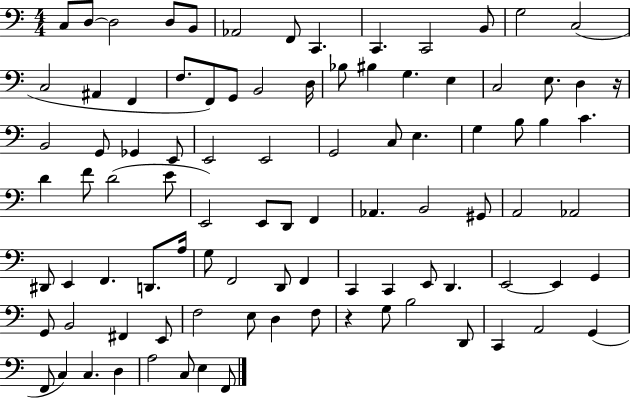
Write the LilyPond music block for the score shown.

{
  \clef bass
  \numericTimeSignature
  \time 4/4
  \key c \major
  c8 d8~ d2 d8 b,8 | aes,2 f,8 c,4. | c,4. c,2 b,8 | g2 c2( | \break c2 ais,4 f,4 | f8. f,8) g,8 b,2 d16 | bes8 bis4 g4. e4 | c2 e8. d4 r16 | \break b,2 g,8 ges,4 e,8 | e,2 e,2 | g,2 c8 e4. | g4 b8 b4 c'4. | \break d'4 f'8 d'2( e'8 | e,2) e,8 d,8 f,4 | aes,4. b,2 gis,8 | a,2 aes,2 | \break dis,8 e,4 f,4. d,8. a16 | g8 f,2 d,8 f,4 | c,4 c,4 e,8 d,4. | e,2~ e,4 g,4 | \break g,8 b,2 fis,4 e,8 | f2 e8 d4 f8 | r4 g8 b2 d,8 | c,4 a,2 g,4( | \break f,8 c4) c4. d4 | a2 c8 e4 f,8 | \bar "|."
}